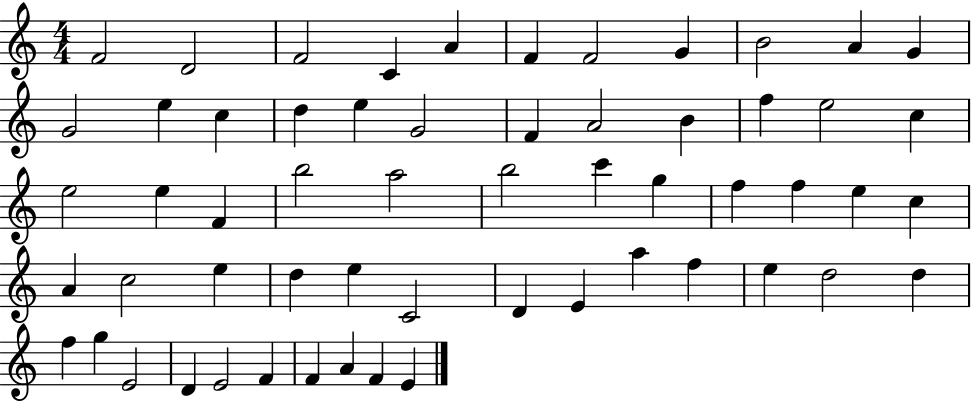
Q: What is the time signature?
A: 4/4